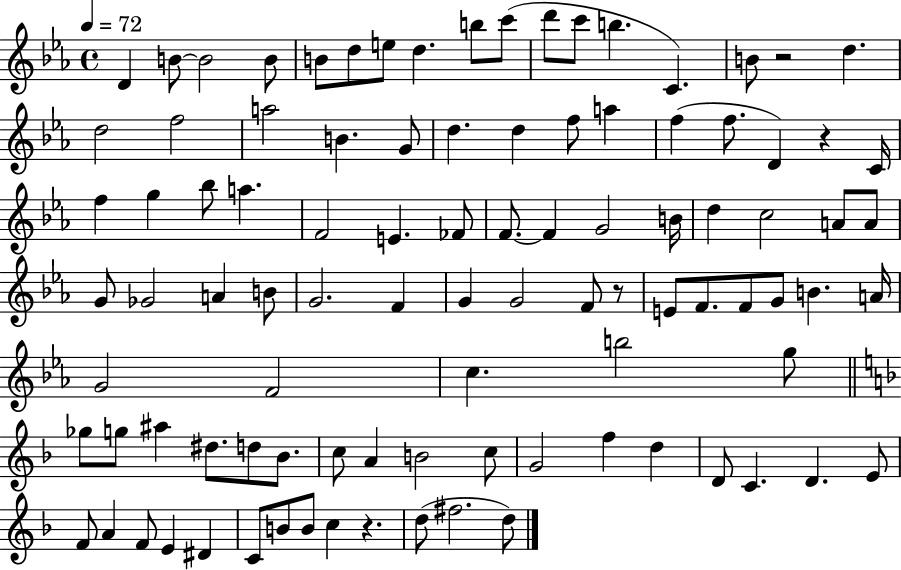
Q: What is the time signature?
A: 4/4